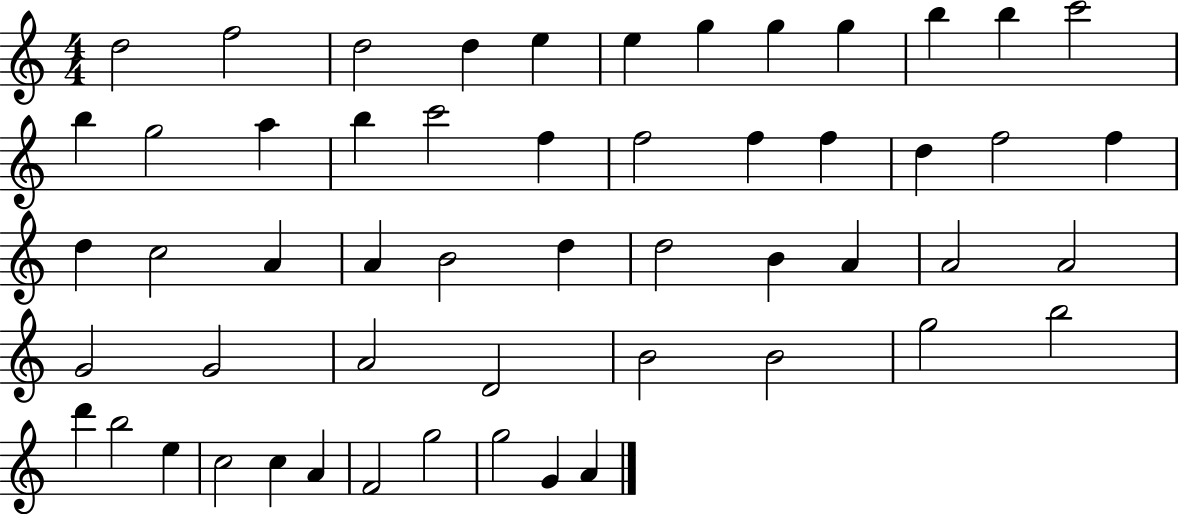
D5/h F5/h D5/h D5/q E5/q E5/q G5/q G5/q G5/q B5/q B5/q C6/h B5/q G5/h A5/q B5/q C6/h F5/q F5/h F5/q F5/q D5/q F5/h F5/q D5/q C5/h A4/q A4/q B4/h D5/q D5/h B4/q A4/q A4/h A4/h G4/h G4/h A4/h D4/h B4/h B4/h G5/h B5/h D6/q B5/h E5/q C5/h C5/q A4/q F4/h G5/h G5/h G4/q A4/q